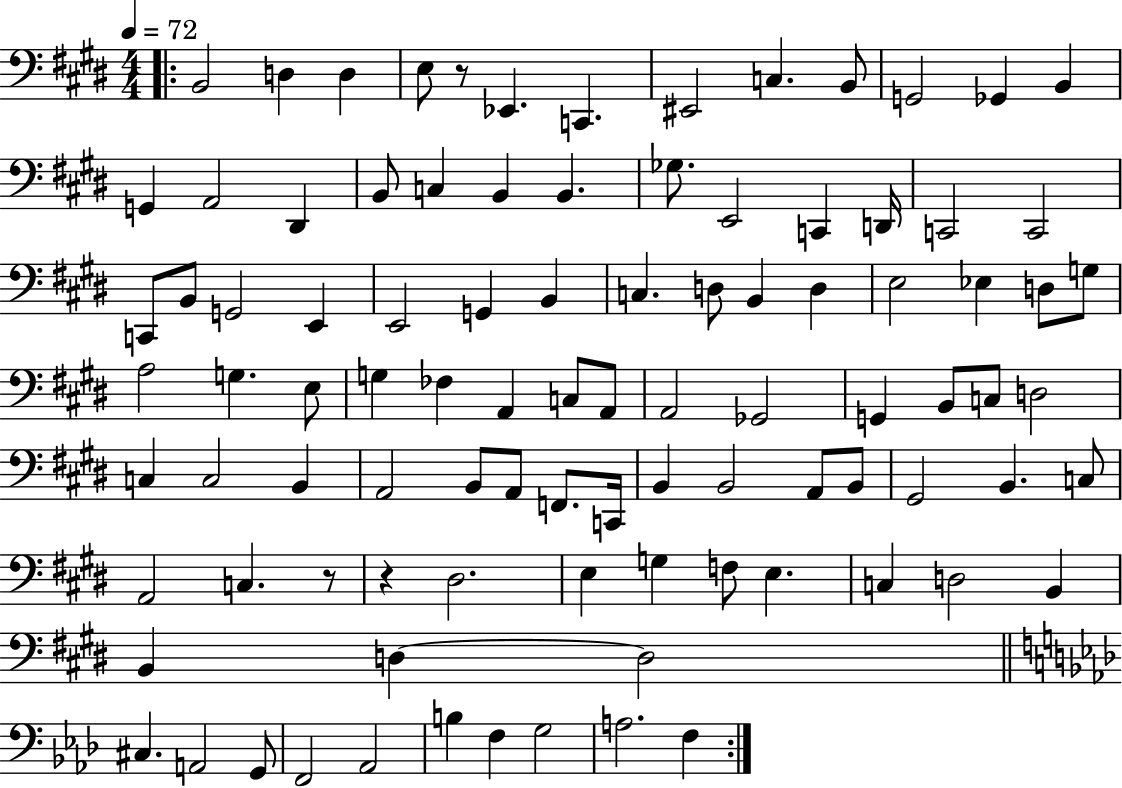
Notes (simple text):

B2/h D3/q D3/q E3/e R/e Eb2/q. C2/q. E#2/h C3/q. B2/e G2/h Gb2/q B2/q G2/q A2/h D#2/q B2/e C3/q B2/q B2/q. Gb3/e. E2/h C2/q D2/s C2/h C2/h C2/e B2/e G2/h E2/q E2/h G2/q B2/q C3/q. D3/e B2/q D3/q E3/h Eb3/q D3/e G3/e A3/h G3/q. E3/e G3/q Fb3/q A2/q C3/e A2/e A2/h Gb2/h G2/q B2/e C3/e D3/h C3/q C3/h B2/q A2/h B2/e A2/e F2/e. C2/s B2/q B2/h A2/e B2/e G#2/h B2/q. C3/e A2/h C3/q. R/e R/q D#3/h. E3/q G3/q F3/e E3/q. C3/q D3/h B2/q B2/q D3/q D3/h C#3/q. A2/h G2/e F2/h Ab2/h B3/q F3/q G3/h A3/h. F3/q